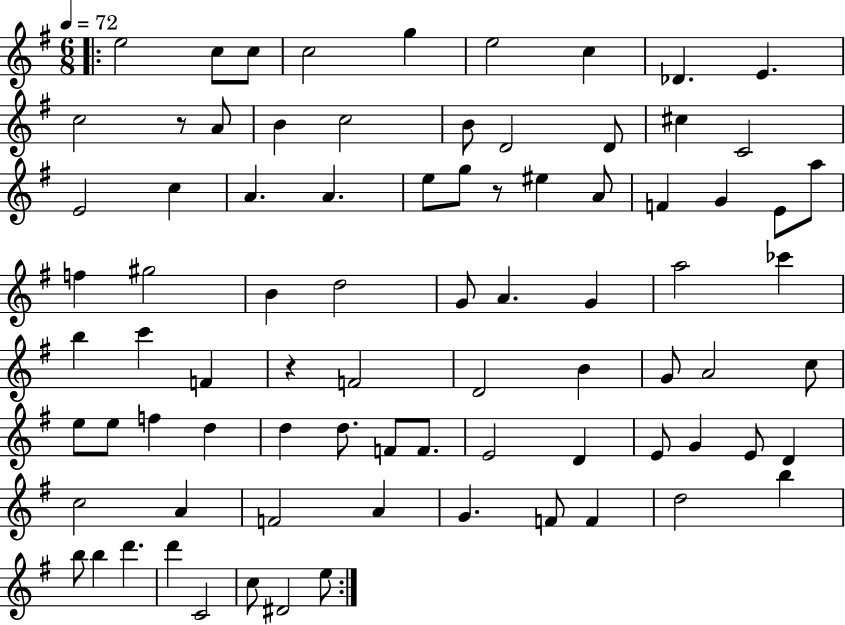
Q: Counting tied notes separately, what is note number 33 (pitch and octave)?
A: B4